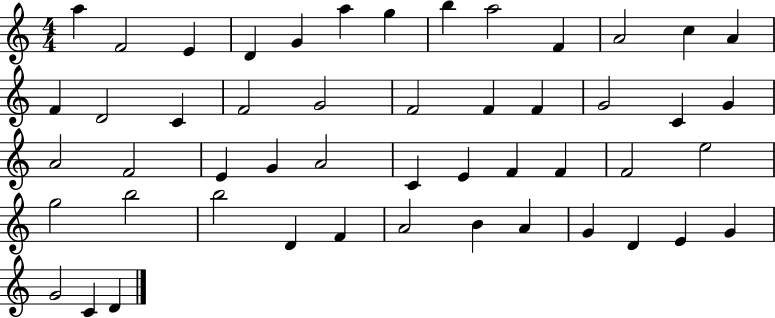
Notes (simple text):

A5/q F4/h E4/q D4/q G4/q A5/q G5/q B5/q A5/h F4/q A4/h C5/q A4/q F4/q D4/h C4/q F4/h G4/h F4/h F4/q F4/q G4/h C4/q G4/q A4/h F4/h E4/q G4/q A4/h C4/q E4/q F4/q F4/q F4/h E5/h G5/h B5/h B5/h D4/q F4/q A4/h B4/q A4/q G4/q D4/q E4/q G4/q G4/h C4/q D4/q